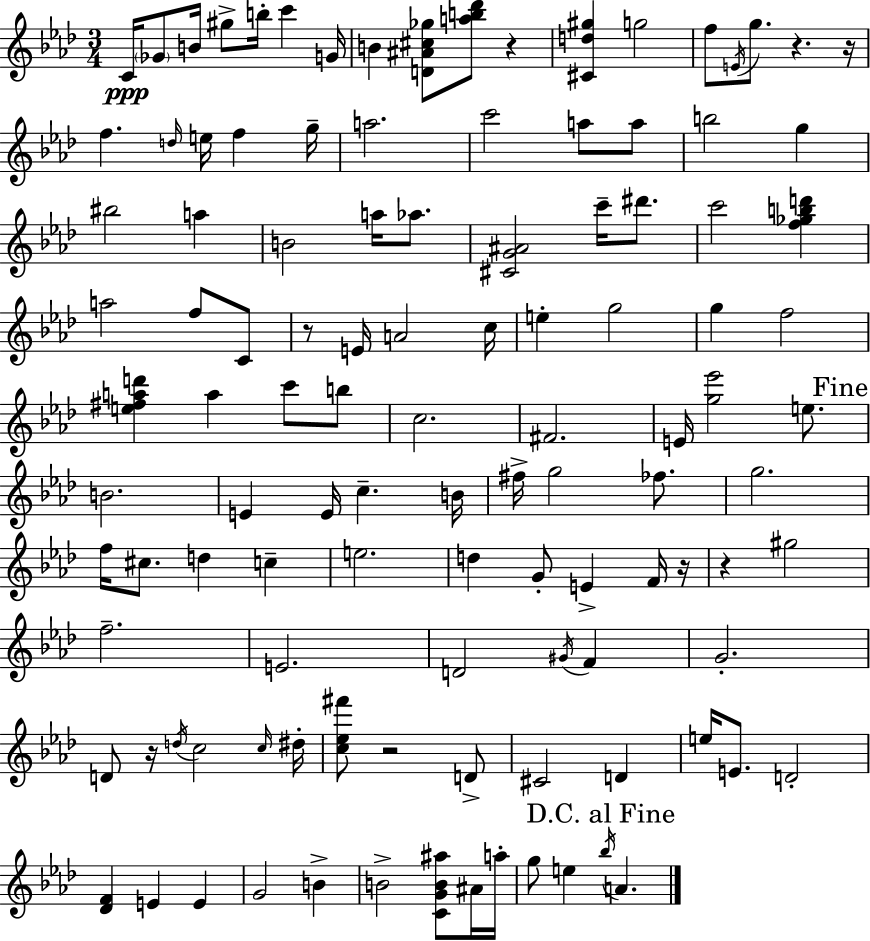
C4/s Gb4/e B4/s G#5/e B5/s C6/q G4/s B4/q [D4,A#4,C#5,Gb5]/e [A5,B5,Db6]/e R/q [C#4,D5,G#5]/q G5/h F5/e {E4/s} G5/e. R/q. R/s F5/q. {D5/s} E5/s F5/q G5/s A5/h. C6/h A5/e A5/e B5/h G5/q B#5/h A5/q B4/h A5/s Ab5/e. [C#4,G4,A#4]/h C6/s D#6/e. C6/h [F5,Gb5,B5,D6]/q A5/h F5/e C4/e R/e E4/s A4/h C5/s E5/q G5/h G5/q F5/h [E5,F#5,A5,D6]/q A5/q C6/e B5/e C5/h. F#4/h. E4/s [G5,Eb6]/h E5/e. B4/h. E4/q E4/s C5/q. B4/s F#5/s G5/h Fb5/e. G5/h. F5/s C#5/e. D5/q C5/q E5/h. D5/q G4/e E4/q F4/s R/s R/q G#5/h F5/h. E4/h. D4/h {G#4/s} F4/q G4/h. D4/e R/s {D5/s} C5/h {C5/s} D#5/s [C5,Eb5,F#6]/e R/h D4/e C#4/h D4/q E5/s E4/e. D4/h [Db4,F4]/q E4/q E4/q G4/h B4/q B4/h [C4,G4,B4,A#5]/e A#4/s A5/s G5/e E5/q {Bb5/s} A4/q.